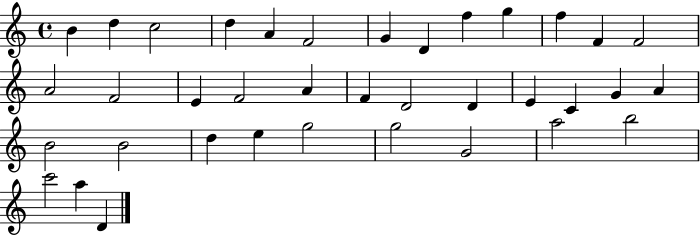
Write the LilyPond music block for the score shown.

{
  \clef treble
  \time 4/4
  \defaultTimeSignature
  \key c \major
  b'4 d''4 c''2 | d''4 a'4 f'2 | g'4 d'4 f''4 g''4 | f''4 f'4 f'2 | \break a'2 f'2 | e'4 f'2 a'4 | f'4 d'2 d'4 | e'4 c'4 g'4 a'4 | \break b'2 b'2 | d''4 e''4 g''2 | g''2 g'2 | a''2 b''2 | \break c'''2 a''4 d'4 | \bar "|."
}